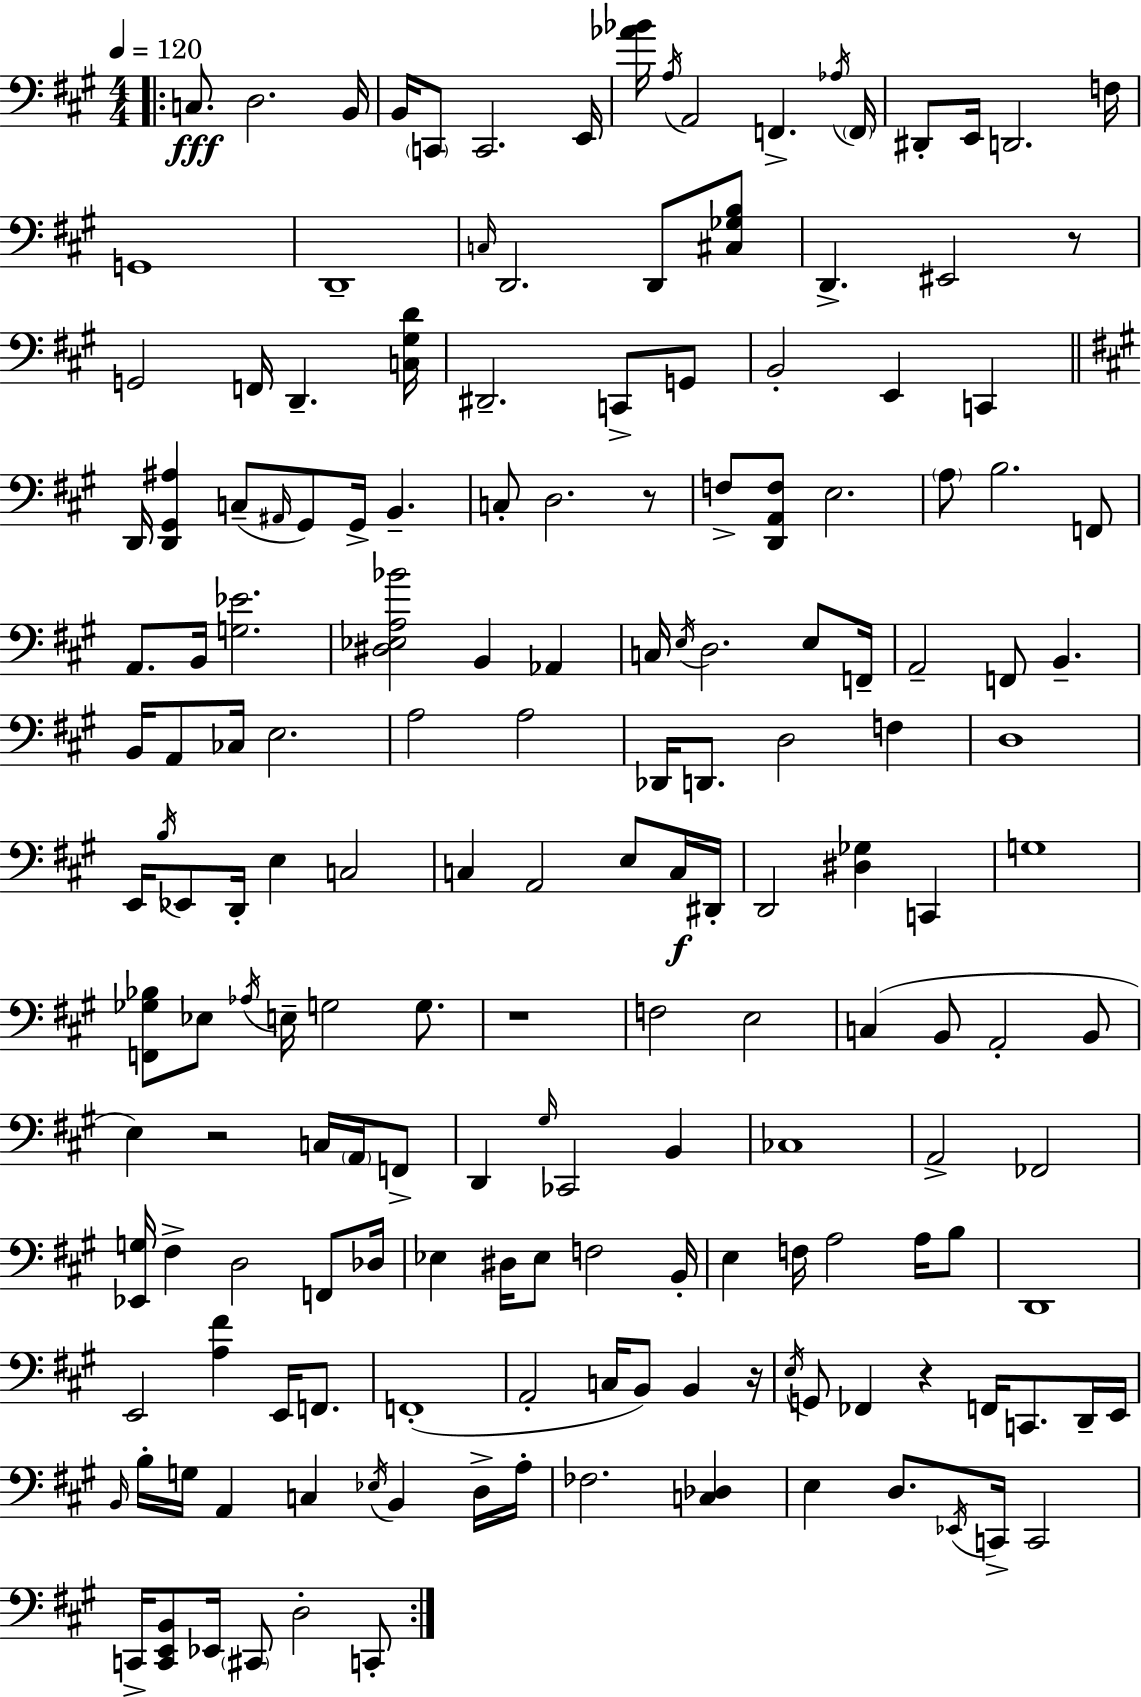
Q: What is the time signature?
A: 4/4